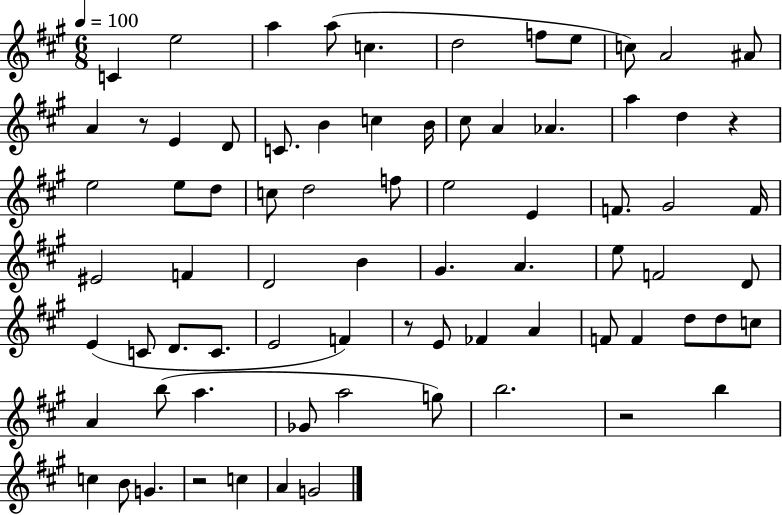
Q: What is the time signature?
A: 6/8